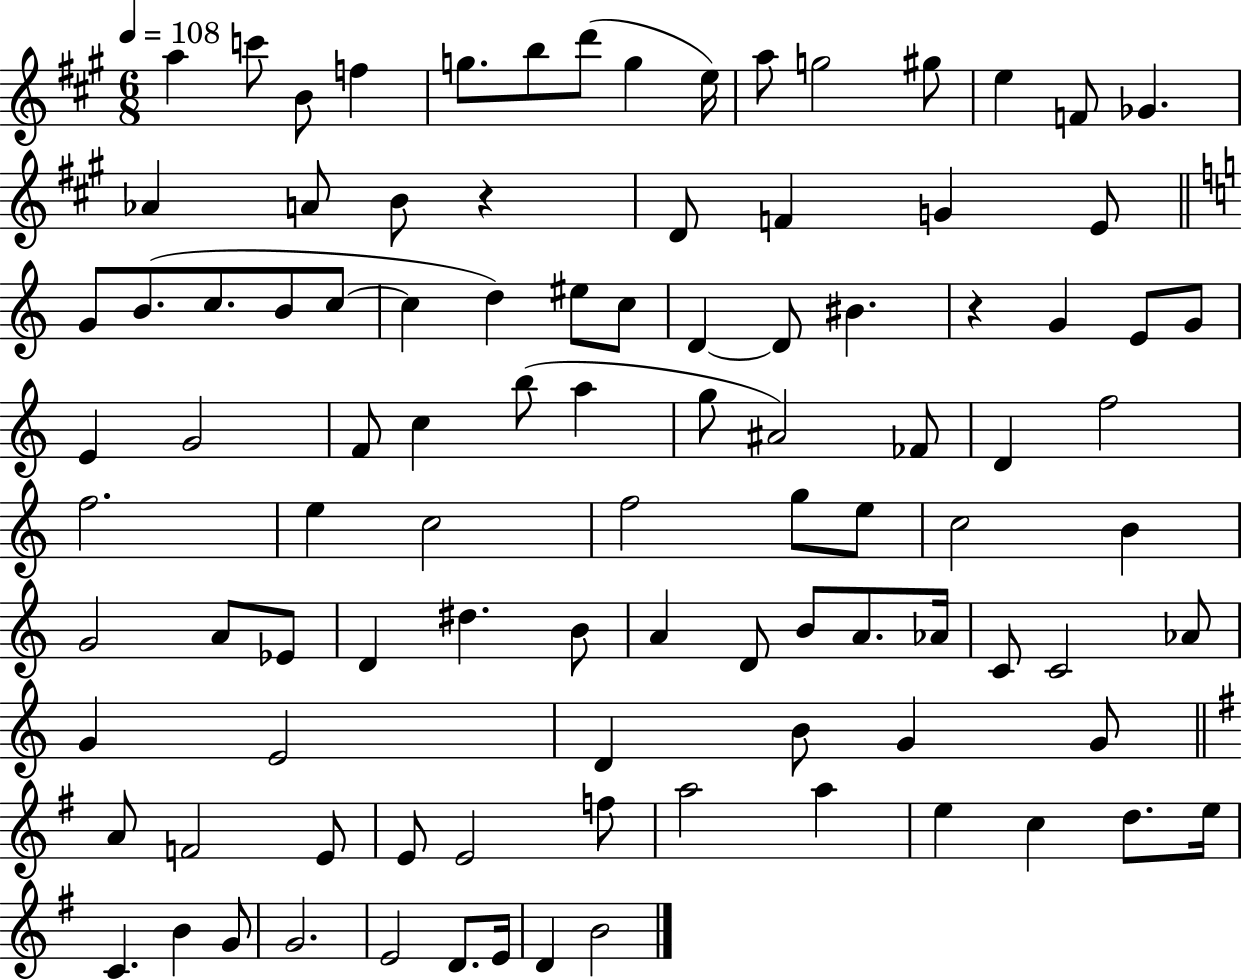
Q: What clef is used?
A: treble